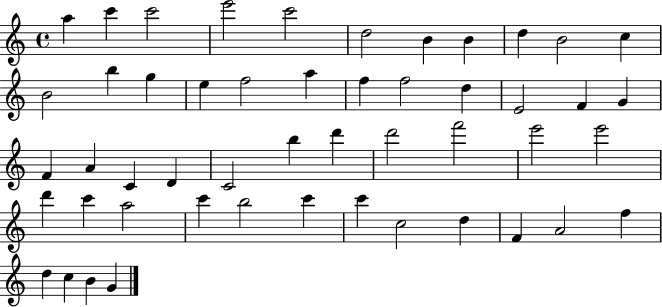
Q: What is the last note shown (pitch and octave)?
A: G4